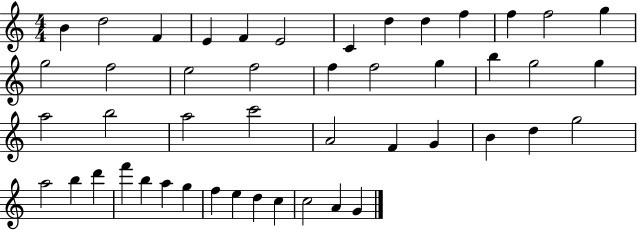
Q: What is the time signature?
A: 4/4